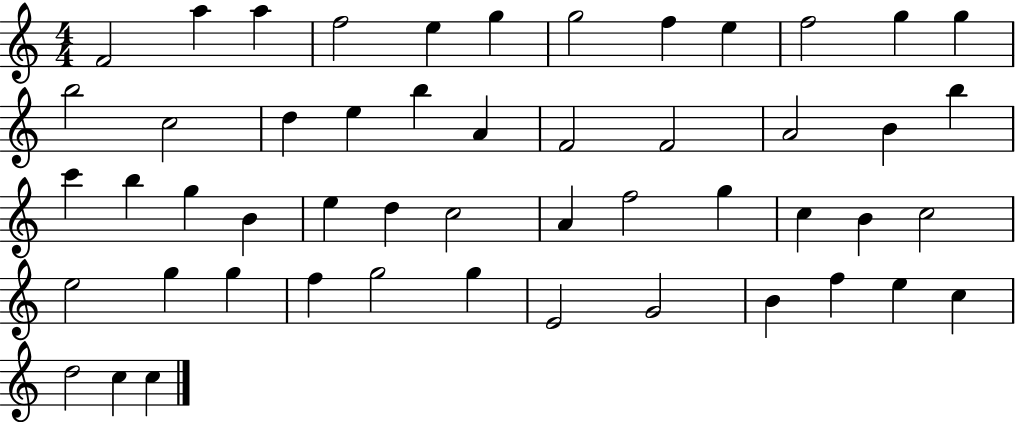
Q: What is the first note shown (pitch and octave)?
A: F4